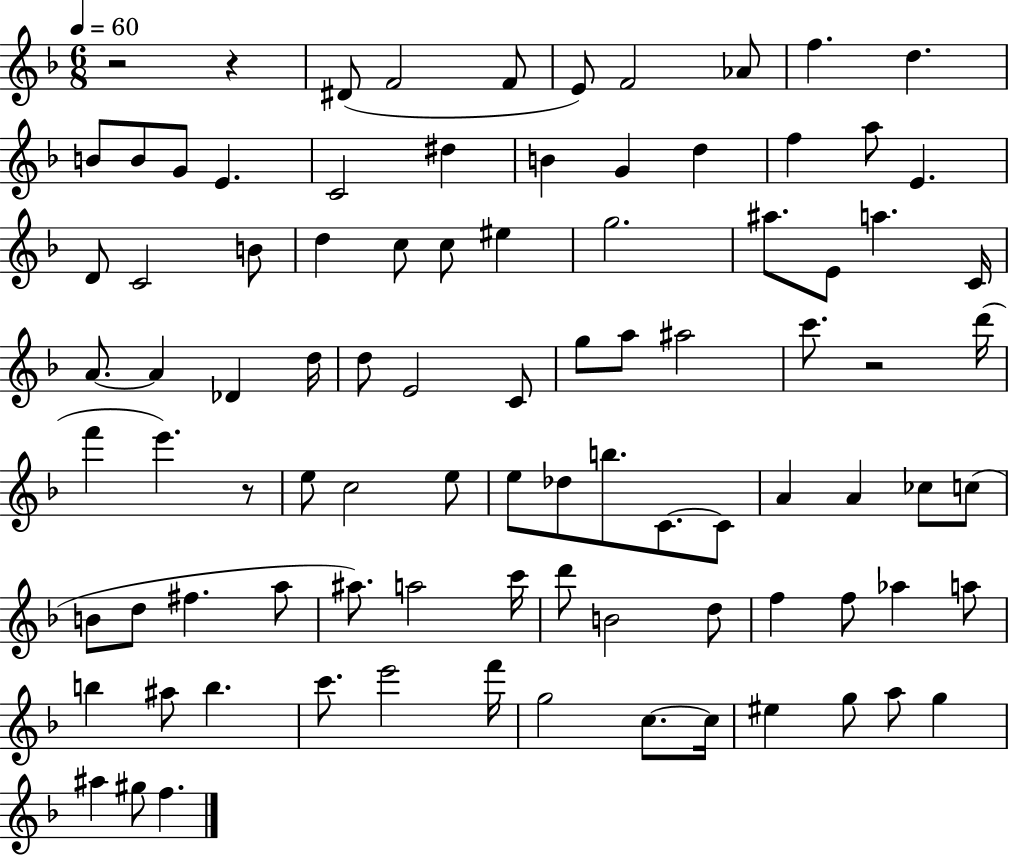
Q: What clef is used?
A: treble